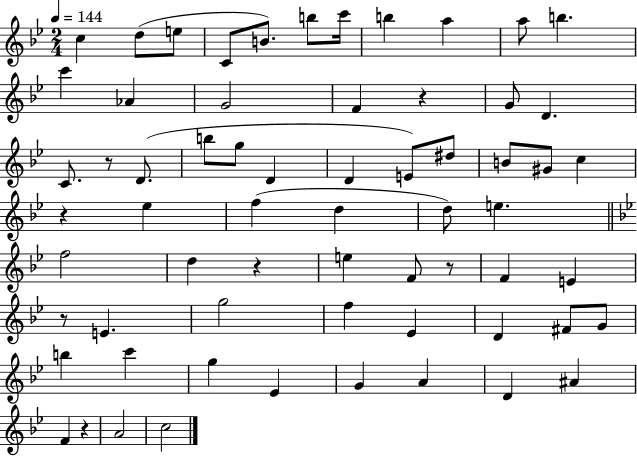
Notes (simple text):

C5/q D5/e E5/e C4/e B4/e. B5/e C6/s B5/q A5/q A5/e B5/q. C6/q Ab4/q G4/h F4/q R/q G4/e D4/q. C4/e. R/e D4/e. B5/e G5/e D4/q D4/q E4/e D#5/e B4/e G#4/e C5/q R/q Eb5/q F5/q D5/q D5/e E5/q. F5/h D5/q R/q E5/q F4/e R/e F4/q E4/q R/e E4/q. G5/h F5/q Eb4/q D4/q F#4/e G4/e B5/q C6/q G5/q Eb4/q G4/q A4/q D4/q A#4/q F4/q R/q A4/h C5/h